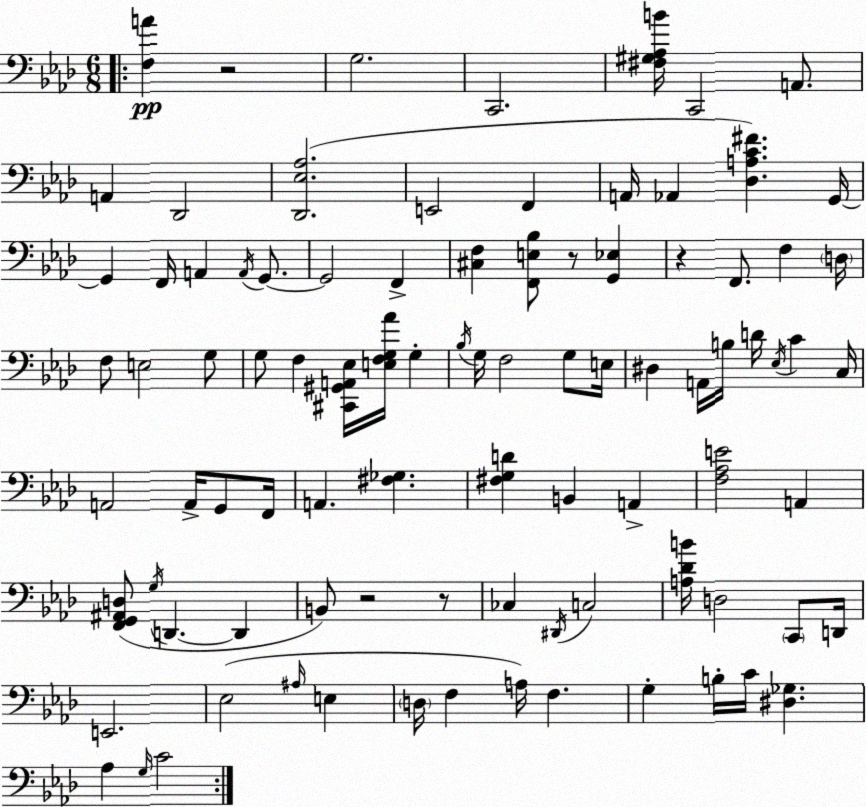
X:1
T:
M:6/8
L:1/8
K:Fm clef=bass
|: !pp![F,=A]2 z4 | G,6 | C,,6 | [^F,^G,A,=B]/2 C,,4 =A,,3/2 |
=A,,2 D,,4 | ([D,,E,A,]6 | =E,,4 F,,2 | =A,,/2 _A,,2 [D,=A,C^F]3) G,,/2- |
G,,2 F,,/2 =A,,2 {/=A,,/2} G,,3/2- | G,,4 !accent!F,,2 | [^C,F,]2 [F,,=E,B,] z [G,,_E,]2 | z2 F,,3/2 F,2 =D,/2 |
F, =E,4 G, | G, F,2 [^C,,^G,,=A,,E,]/2 [=E,F,=G,_A]/2 .=G,2 | {/B,/2} G,/2 F,4 G, =E,/2 | ^D,2 =A,,/2 =B,/2 =D/2 {/E,/2} C2 C,/2 |
=A,,4 !accent!=A,,/2 G,, F,,/2 | =A,,3 [^F,_G,]3 | [^F,G,=D]2 =B,,2 !accent!=A,,2 | [F,A,=E]4 =A,,2 |
([F,,G,,^A,,=D,] {/G,/2} =D,,3- =D,,2 | =B,,) z4 z | _C,2 {/^D,,/2} =C,4 | [=A,D=B]/2 =D,4 C,, =D,,/2 |
=E,,6 | (E,4 {^A,/2} =E,2 | =D,/2 F,2 =A,/2) F,3 | .G,2 .=B,/2 C/2 [^D,_G,]3 |
A,2 {G,/2} C4 :|